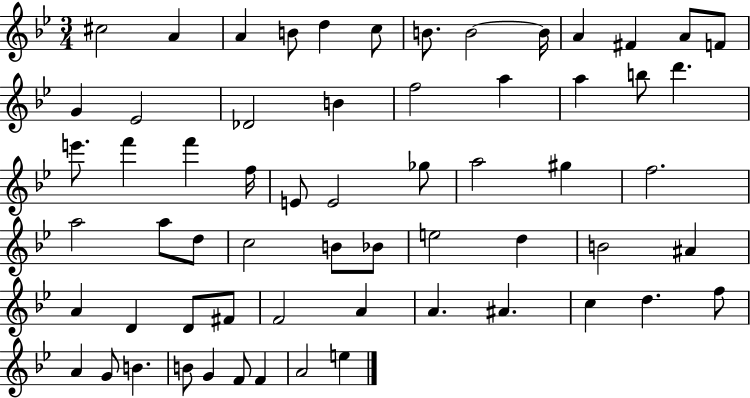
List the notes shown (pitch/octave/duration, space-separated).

C#5/h A4/q A4/q B4/e D5/q C5/e B4/e. B4/h B4/s A4/q F#4/q A4/e F4/e G4/q Eb4/h Db4/h B4/q F5/h A5/q A5/q B5/e D6/q. E6/e. F6/q F6/q F5/s E4/e E4/h Gb5/e A5/h G#5/q F5/h. A5/h A5/e D5/e C5/h B4/e Bb4/e E5/h D5/q B4/h A#4/q A4/q D4/q D4/e F#4/e F4/h A4/q A4/q. A#4/q. C5/q D5/q. F5/e A4/q G4/e B4/q. B4/e G4/q F4/e F4/q A4/h E5/q